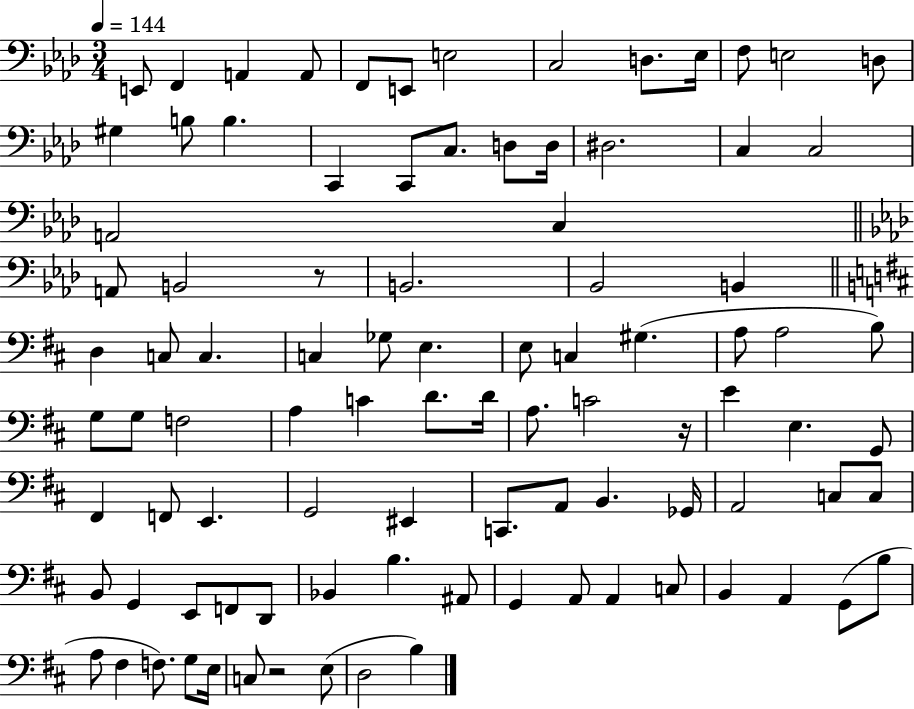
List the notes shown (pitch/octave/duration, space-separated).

E2/e F2/q A2/q A2/e F2/e E2/e E3/h C3/h D3/e. Eb3/s F3/e E3/h D3/e G#3/q B3/e B3/q. C2/q C2/e C3/e. D3/e D3/s D#3/h. C3/q C3/h A2/h C3/q A2/e B2/h R/e B2/h. Bb2/h B2/q D3/q C3/e C3/q. C3/q Gb3/e E3/q. E3/e C3/q G#3/q. A3/e A3/h B3/e G3/e G3/e F3/h A3/q C4/q D4/e. D4/s A3/e. C4/h R/s E4/q E3/q. G2/e F#2/q F2/e E2/q. G2/h E#2/q C2/e. A2/e B2/q. Gb2/s A2/h C3/e C3/e B2/e G2/q E2/e F2/e D2/e Bb2/q B3/q. A#2/e G2/q A2/e A2/q C3/e B2/q A2/q G2/e B3/e A3/e F#3/q F3/e. G3/e E3/s C3/e R/h E3/e D3/h B3/q